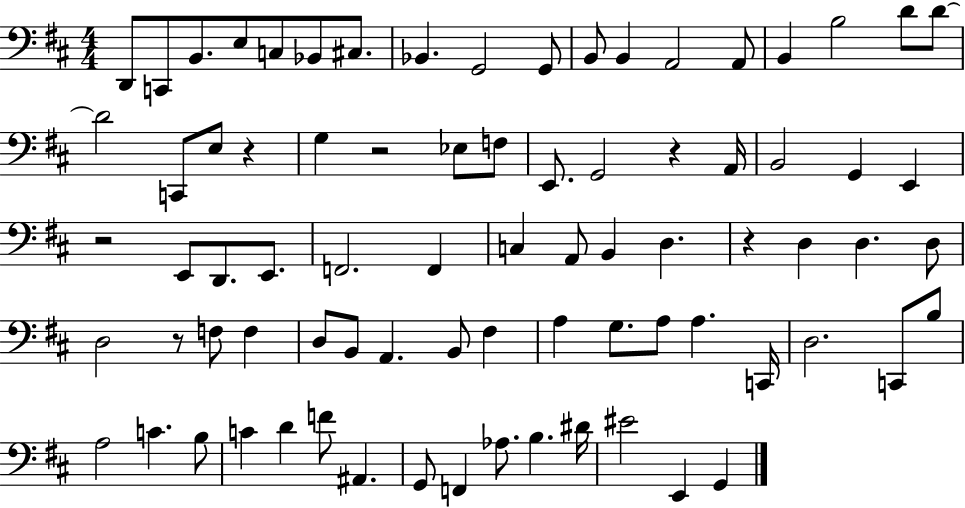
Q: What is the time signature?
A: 4/4